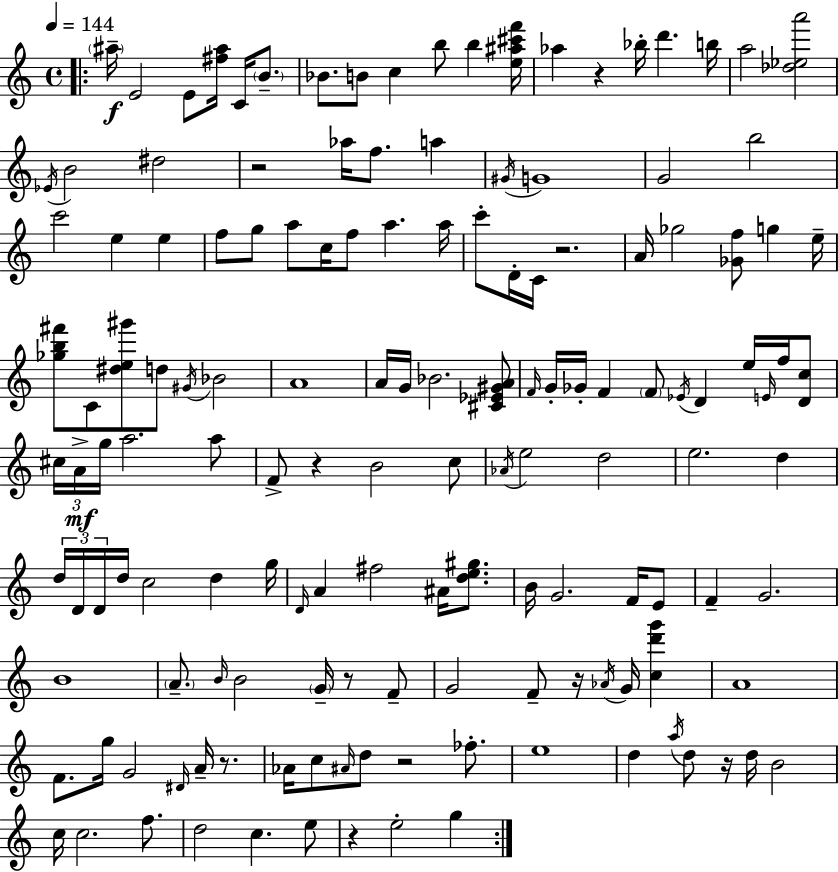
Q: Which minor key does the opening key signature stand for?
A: A minor